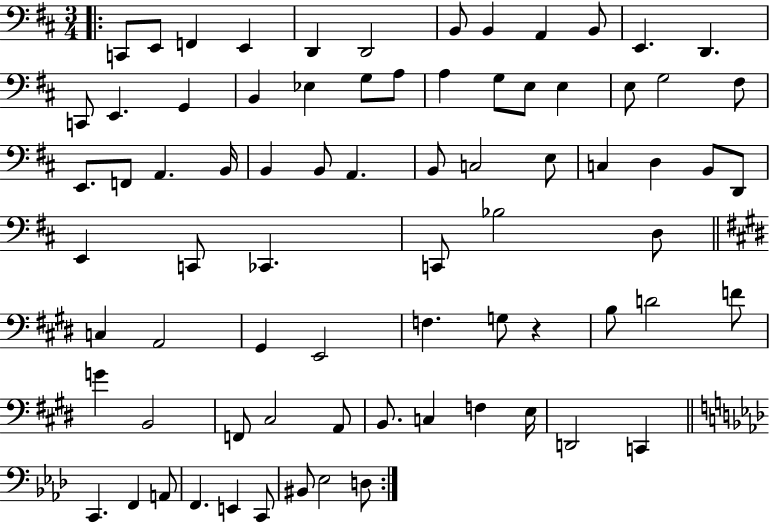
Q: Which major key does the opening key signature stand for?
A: D major